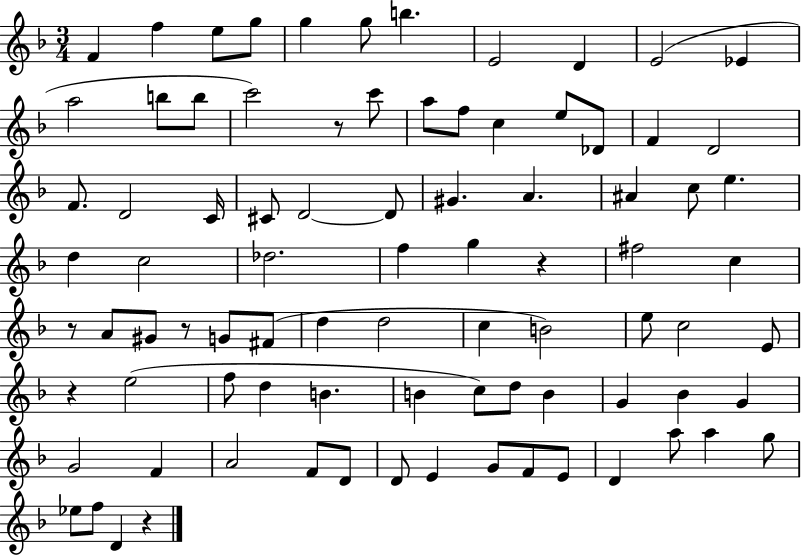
{
  \clef treble
  \numericTimeSignature
  \time 3/4
  \key f \major
  f'4 f''4 e''8 g''8 | g''4 g''8 b''4. | e'2 d'4 | e'2( ees'4 | \break a''2 b''8 b''8 | c'''2) r8 c'''8 | a''8 f''8 c''4 e''8 des'8 | f'4 d'2 | \break f'8. d'2 c'16 | cis'8 d'2~ d'8 | gis'4. a'4. | ais'4 c''8 e''4. | \break d''4 c''2 | des''2. | f''4 g''4 r4 | fis''2 c''4 | \break r8 a'8 gis'8 r8 g'8 fis'8( | d''4 d''2 | c''4 b'2) | e''8 c''2 e'8 | \break r4 e''2( | f''8 d''4 b'4. | b'4 c''8) d''8 b'4 | g'4 bes'4 g'4 | \break g'2 f'4 | a'2 f'8 d'8 | d'8 e'4 g'8 f'8 e'8 | d'4 a''8 a''4 g''8 | \break ees''8 f''8 d'4 r4 | \bar "|."
}